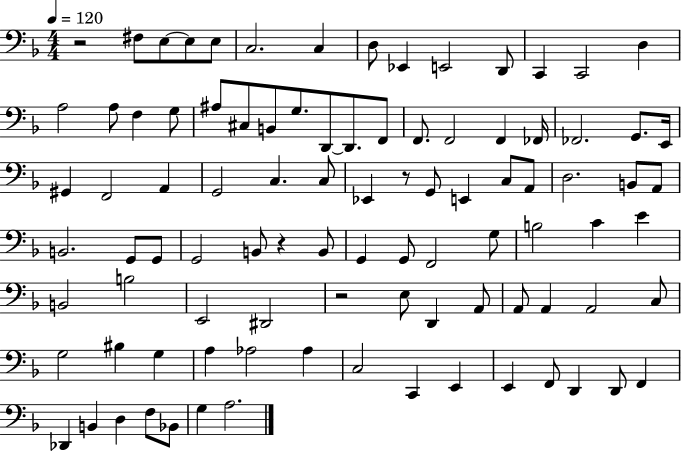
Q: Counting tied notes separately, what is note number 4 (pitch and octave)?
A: E3